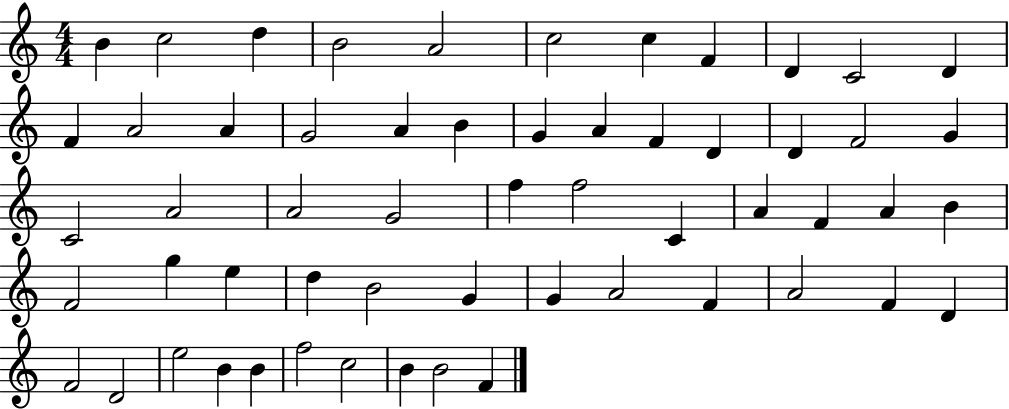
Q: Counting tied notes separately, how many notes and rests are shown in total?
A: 57